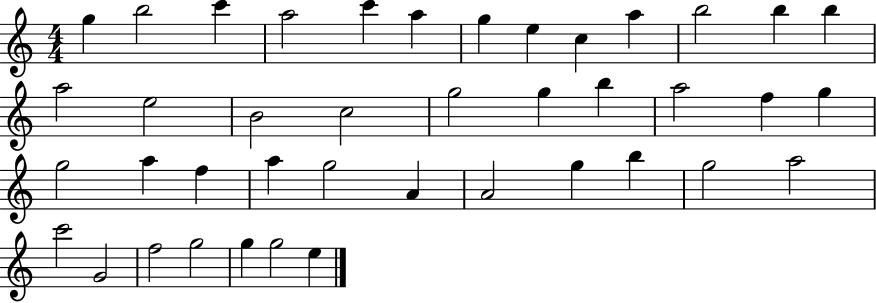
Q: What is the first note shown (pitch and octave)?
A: G5